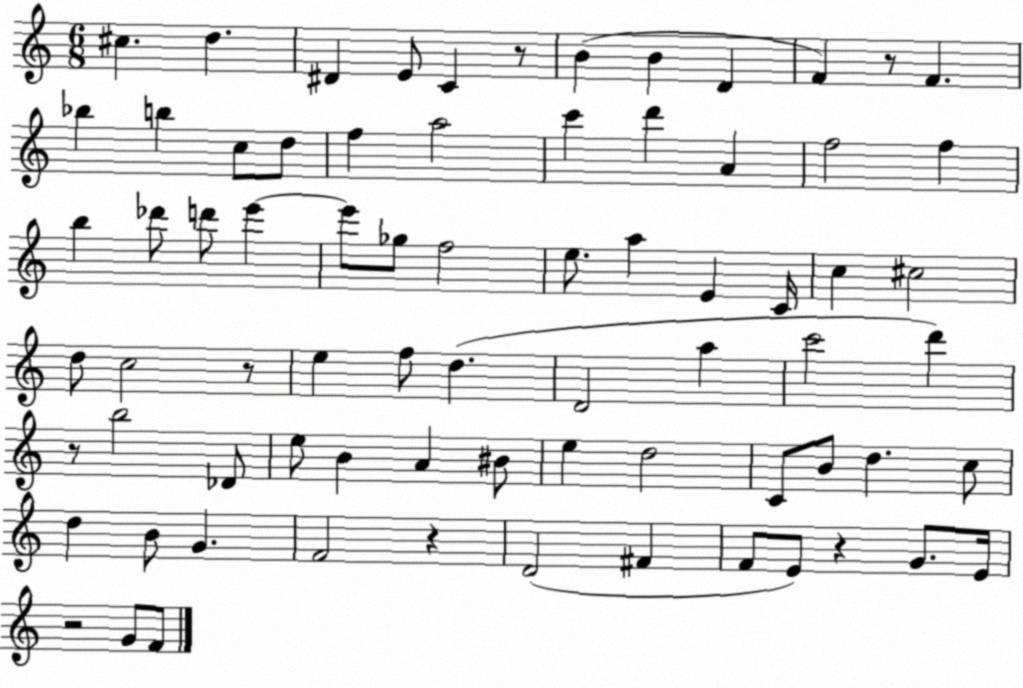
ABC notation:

X:1
T:
M:6/8
L:1/8
K:C
^c3 d3 | ^D2 E C2 z | (B2 B2 D2 | F2) z F3 |
_b2 =b2 c d | f2 a4 | c'2 d'2 A2 | f4 f2 |
b2 _d' =d' e'2- | e' _g f4 | e3/2 a2 E2 C/2 | c2 ^c4 |
d c4 z | e2 f (d3 | D4 a2 | c'4 d'2) |
z b4 _D | e B2 A2 ^B | e2 d4 | C B d3 c |
d2 B G3 | F4 z2 | (D4 ^F2 | F E) z2 G3/2 E/2 |
z4 G F |]